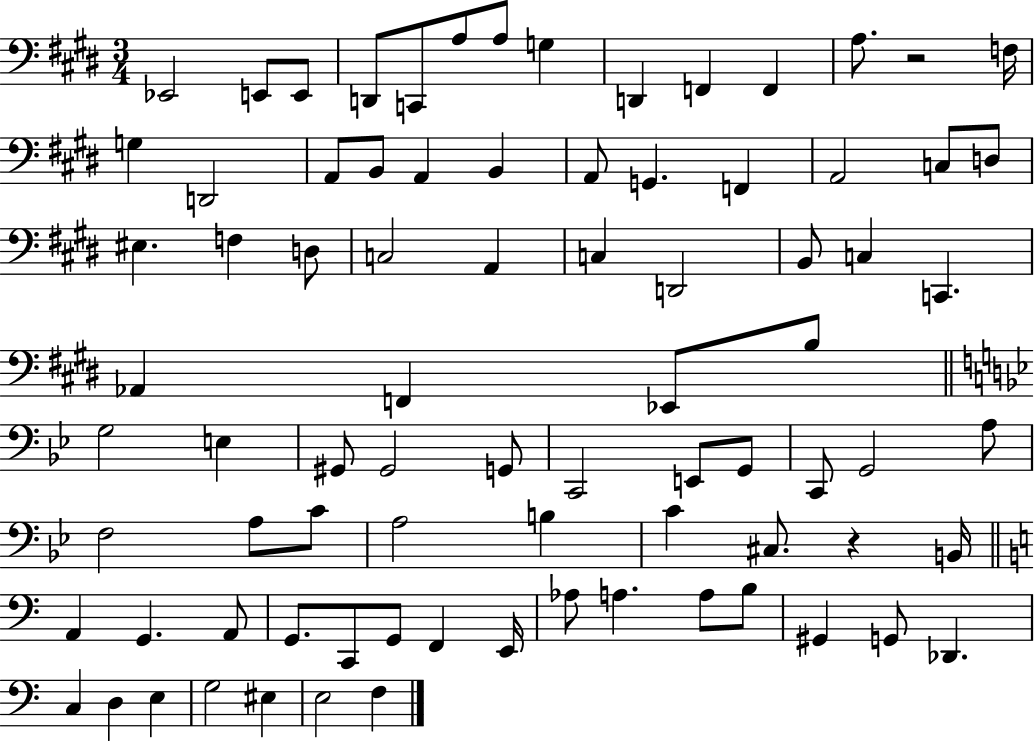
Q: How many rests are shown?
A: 2